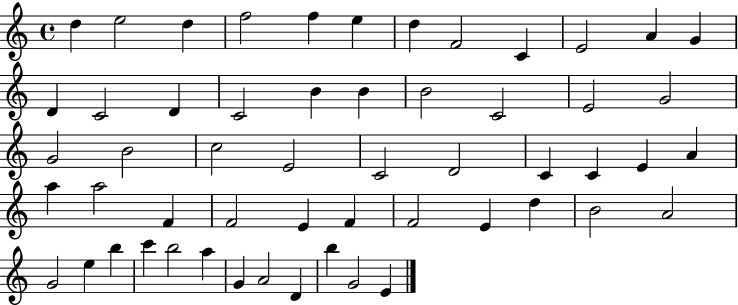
X:1
T:
M:C
L:1/8
K:C
d2 e4 d2 | f4 f2 e2 | d2 F4 C2 | E4 A2 G2 |
D2 C4 D2 | C4 B2 B2 | B4 C4 | E4 G4 |
G4 B4 | c4 E4 | C4 D4 | C2 C2 E2 A2 |
a2 a4 F2 | F4 E2 F2 | F4 E2 d2 | B4 A4 |
G4 e2 b2 | c'2 b4 a2 | G2 A4 D2 | b2 G4 E2 |]